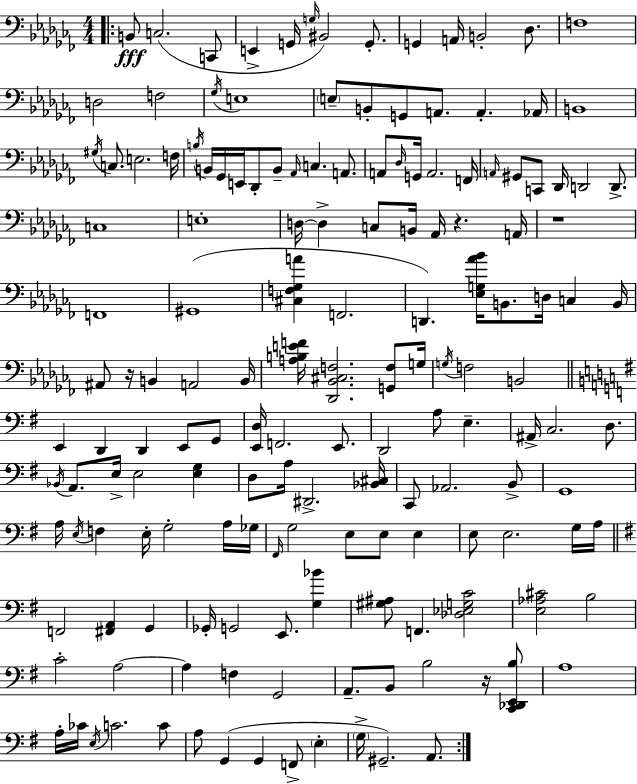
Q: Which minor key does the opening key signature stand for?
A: Ab minor